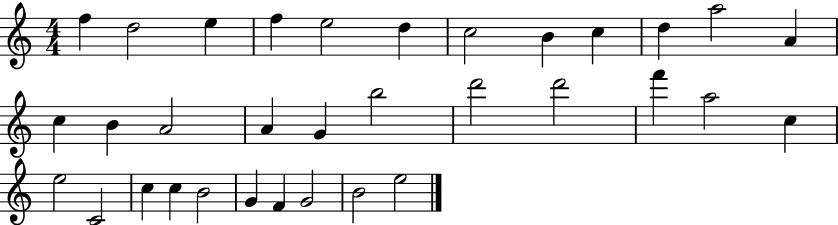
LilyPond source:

{
  \clef treble
  \numericTimeSignature
  \time 4/4
  \key c \major
  f''4 d''2 e''4 | f''4 e''2 d''4 | c''2 b'4 c''4 | d''4 a''2 a'4 | \break c''4 b'4 a'2 | a'4 g'4 b''2 | d'''2 d'''2 | f'''4 a''2 c''4 | \break e''2 c'2 | c''4 c''4 b'2 | g'4 f'4 g'2 | b'2 e''2 | \break \bar "|."
}